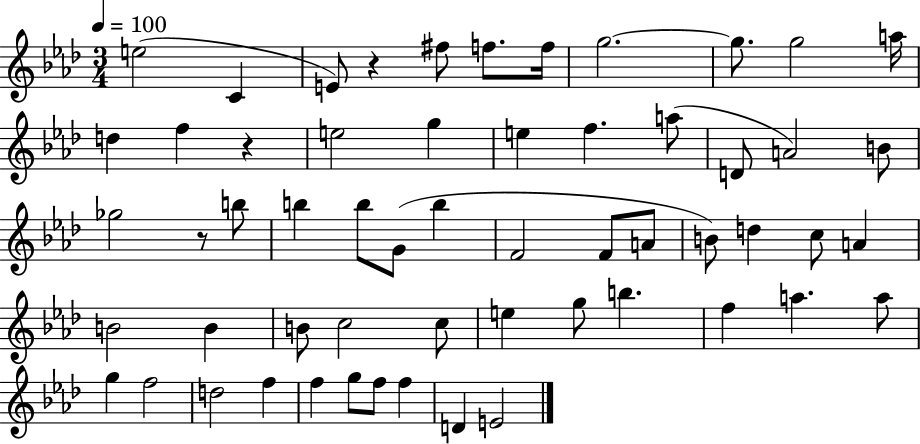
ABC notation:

X:1
T:
M:3/4
L:1/8
Q:1/4=100
K:Ab
(=e4 C2 | =E) z2 ^f =f3/2 =f/2 | g6- | g3/2 g4 =a/2 |
=d2 f2 z2 | =e4 g2 | =e2 f3 (=a | =D =A4) =B |
_g4 z =b | =b2 =b (G =b2 | F4 F =A | =B) =d2 c =A2 |
=B4 =B2 | =B c4 c | =e2 g =b3 | f2 =a3 =a |
g2 f4 | =d4 f2 | f2 g f f2 | =D2 =E4 |]